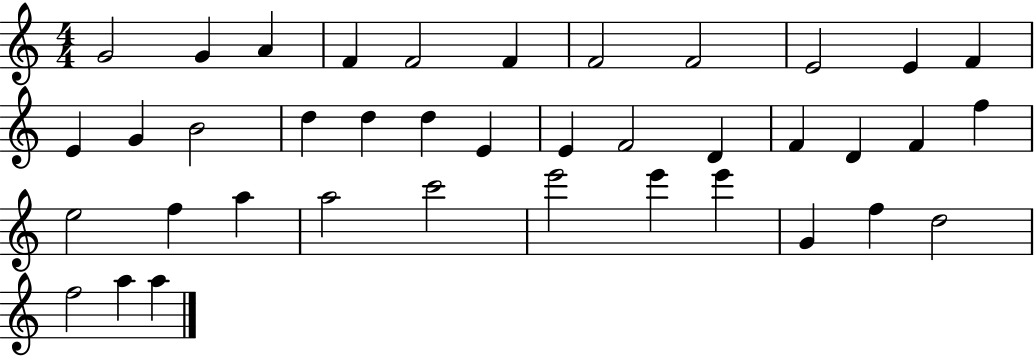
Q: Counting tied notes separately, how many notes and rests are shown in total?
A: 39